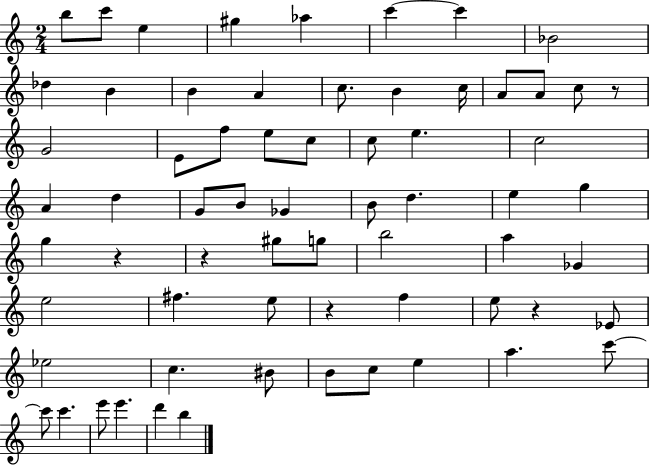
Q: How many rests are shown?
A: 5